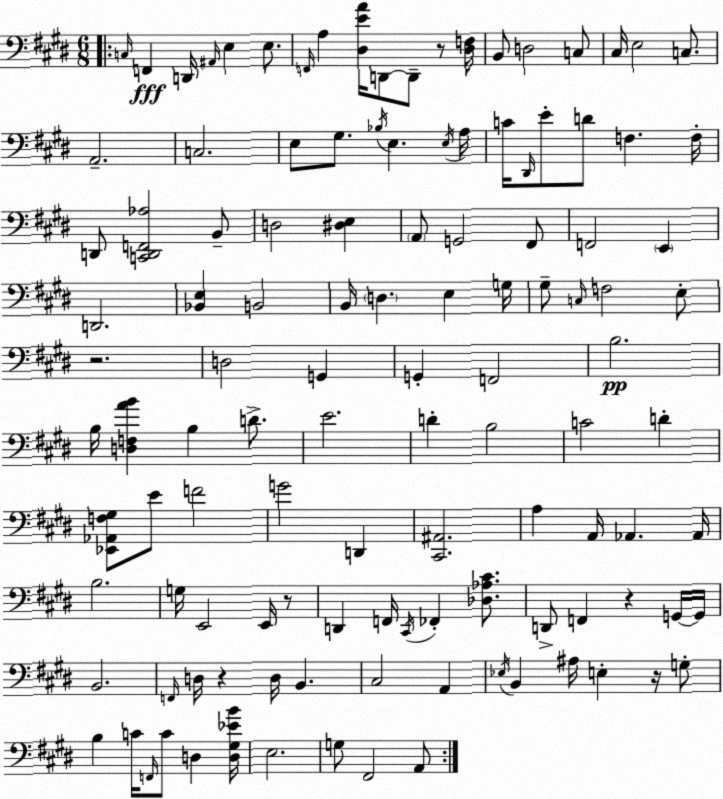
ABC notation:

X:1
T:
M:6/8
L:1/8
K:E clef=bass
|: {=C,/2} !fff!=F,,2 =D,,/2 {^A,,/2} E,2 E,3/2 | {=F,,/2} A,2 [D,EA]/2 =D,,- !tenuto!=D,, z [^D,=F,]/2 | B,, =D,4 =C, | C,/2 E,4 =C,3/2 |
!tenuto!A,,6 | =C,6 | E, G,3/2 {/_B,/2} E,3 {/E,/2} A,/2 | =C/2 {D,,/2} .E =D =F,3 .=F,/2 |
=D,, [=C,,=D,,=F,,_A,]4 !tenuto!B,, | =D,4 [^D,E,]2 | A,, =G,,4 F,, | =F,,4 E,,2 |
=D,,6 | [_B,,E,]2 =B,,4 | B,,/2 =D,3 E,2 =G,/2 | !tenuto!G, {=C,/2} =F,4 .E, |
z6 | =D,4 =G,,2 | .=G,,2 =F,,4 | !pp!B,6 |
B,/2 [=D,=F,AB]2 B,2 !accent!=D3/2 | E6 | .=D2 B,4 | =C4 .=D2 |
[_E,,_A,,=F,G,] =E =F4 | =G4 =D,,2 | [C,,^A,,]6 | A,2 A,,/2 _A,,3 _A,,/2 |
B,6 | =G,/2 E,,4 E,,/2 z | =D,,2 =F,,/2 {/C,,/2} ._F,,2 [_D,_A,C]3/2 | !accent!=D,, =F,,2 z2 =G,,/2- =G,,/2 |
B,,6 | {=F,,/2} =D,/2 z2 =D,/2 B,,3 | C,4 A,,2 | {/_E,/2} B,,2 ^A,/2 .=E,2 z/2 .=G, |
B,2 =C/2 {=F,,/2} =C =D,2 [=D,G,_EB]/2 | E,6 | =G, F,,4 A,, :|